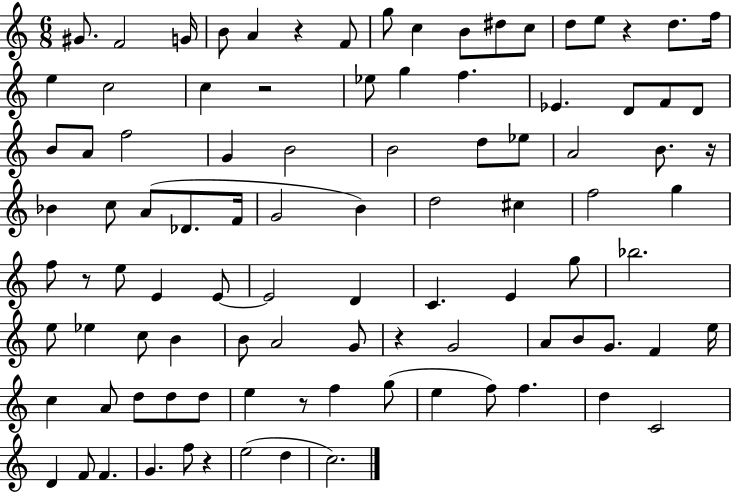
X:1
T:
M:6/8
L:1/8
K:C
^G3/2 F4 =G/2 | B A2 z2 F | g c2 B ^d c | d e z2 d3/2 f/2 |
e2 c4 | c2 z4 | _e g2 f3 | _E3 D F D |
B A f4 | G2 B4 | B4 d _e | A4 B3/2 z/2 |
_B2 c (A _D3/2 F/2 | G4 B2) | d4 ^c2 | f4 g2 |
f z e E2 E- | E4 D2 | C3 E2 g | _b6 |
e _e2 c B2 | B A4 G | z2 G4 | A B G3/2 F2 e/2 |
c2 A d d d | e2 z f2 (g | e2 f) f3 | d2 C4 |
D2 F F3 | G3 f z2 | (e4 d2 | c6) |]